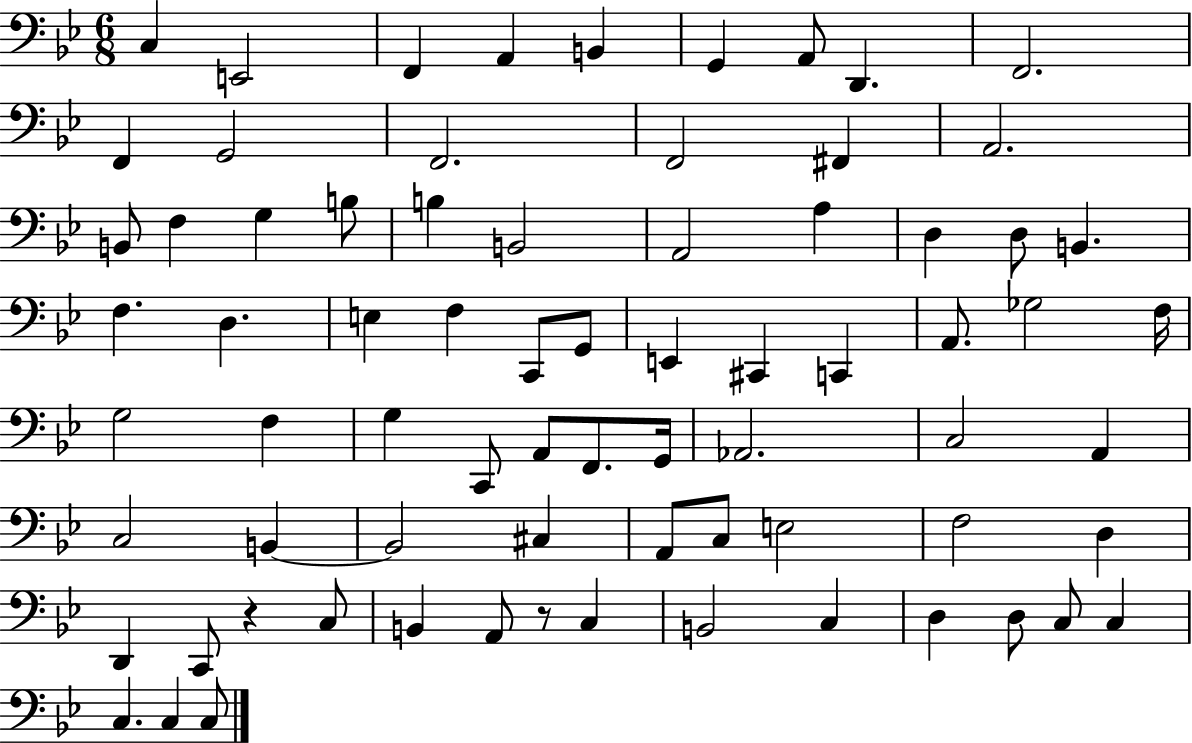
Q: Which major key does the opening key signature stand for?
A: Bb major